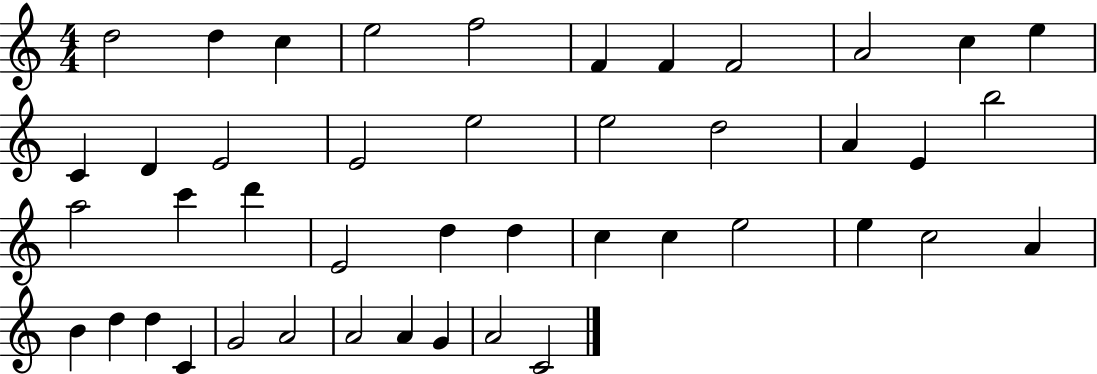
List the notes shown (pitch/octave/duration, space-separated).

D5/h D5/q C5/q E5/h F5/h F4/q F4/q F4/h A4/h C5/q E5/q C4/q D4/q E4/h E4/h E5/h E5/h D5/h A4/q E4/q B5/h A5/h C6/q D6/q E4/h D5/q D5/q C5/q C5/q E5/h E5/q C5/h A4/q B4/q D5/q D5/q C4/q G4/h A4/h A4/h A4/q G4/q A4/h C4/h